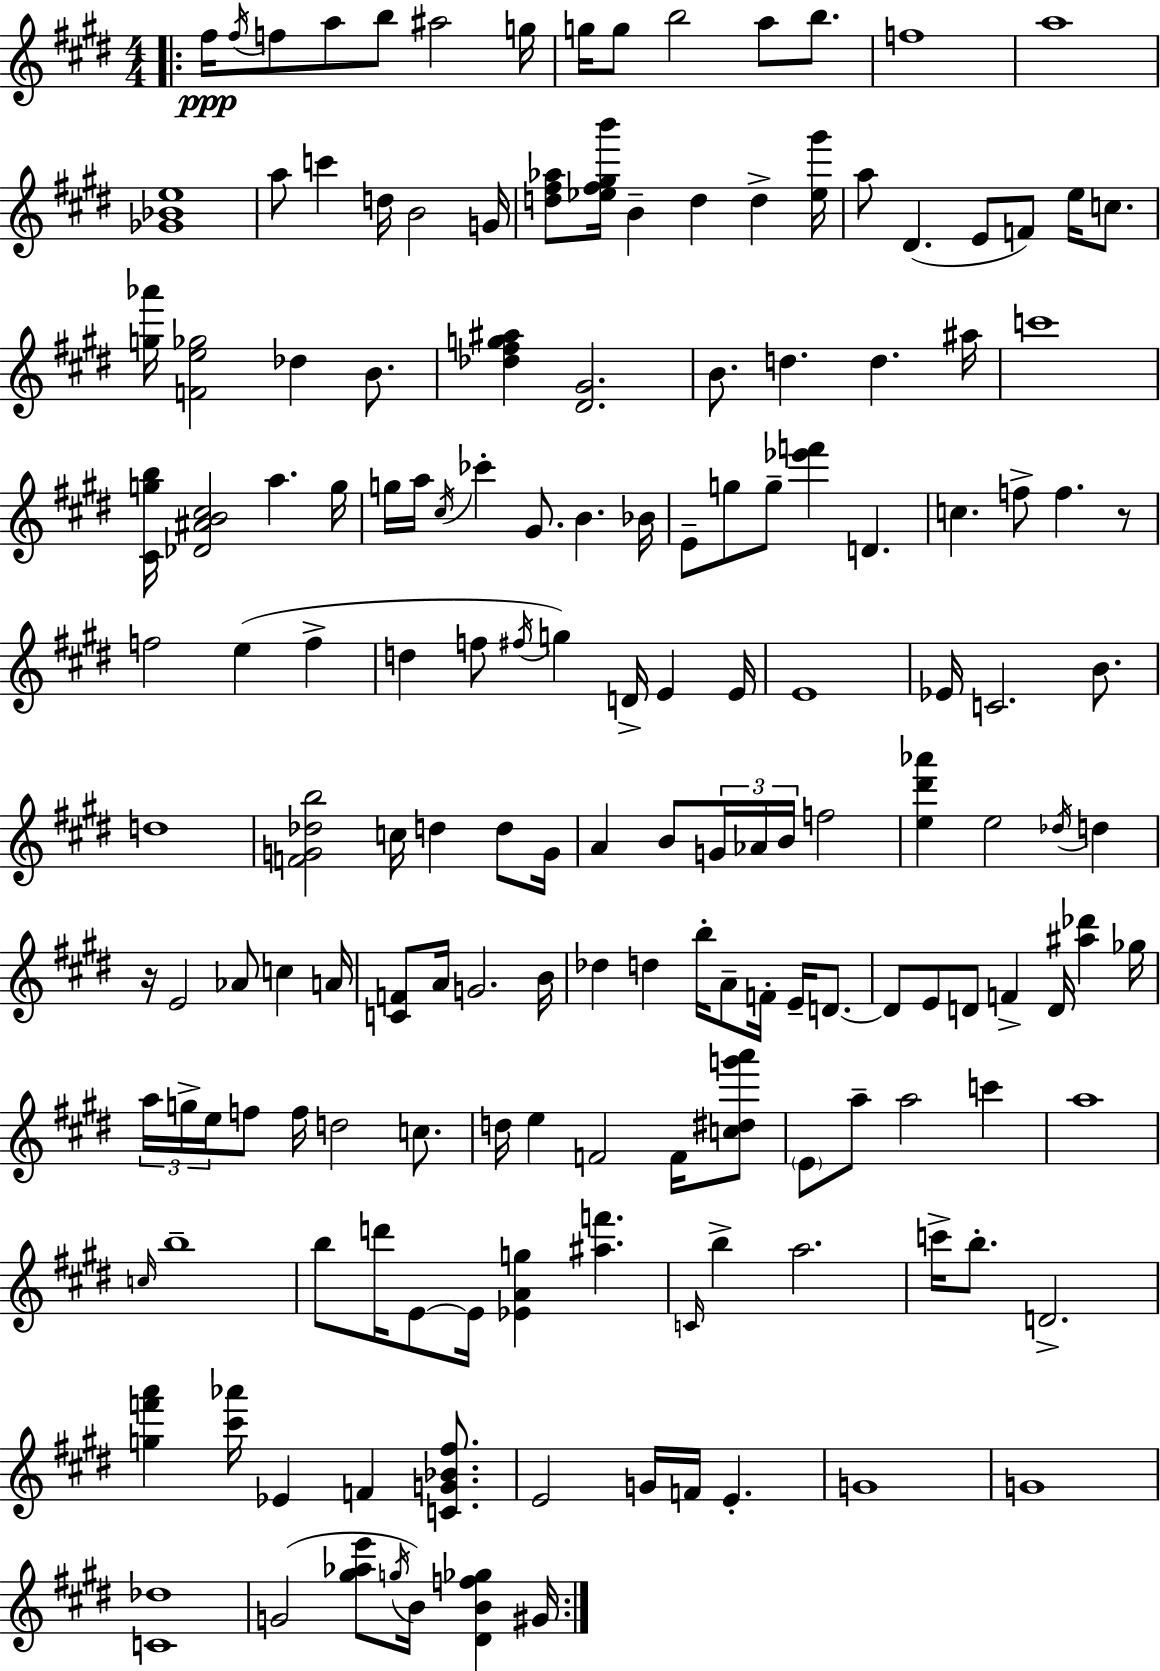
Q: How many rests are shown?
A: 2